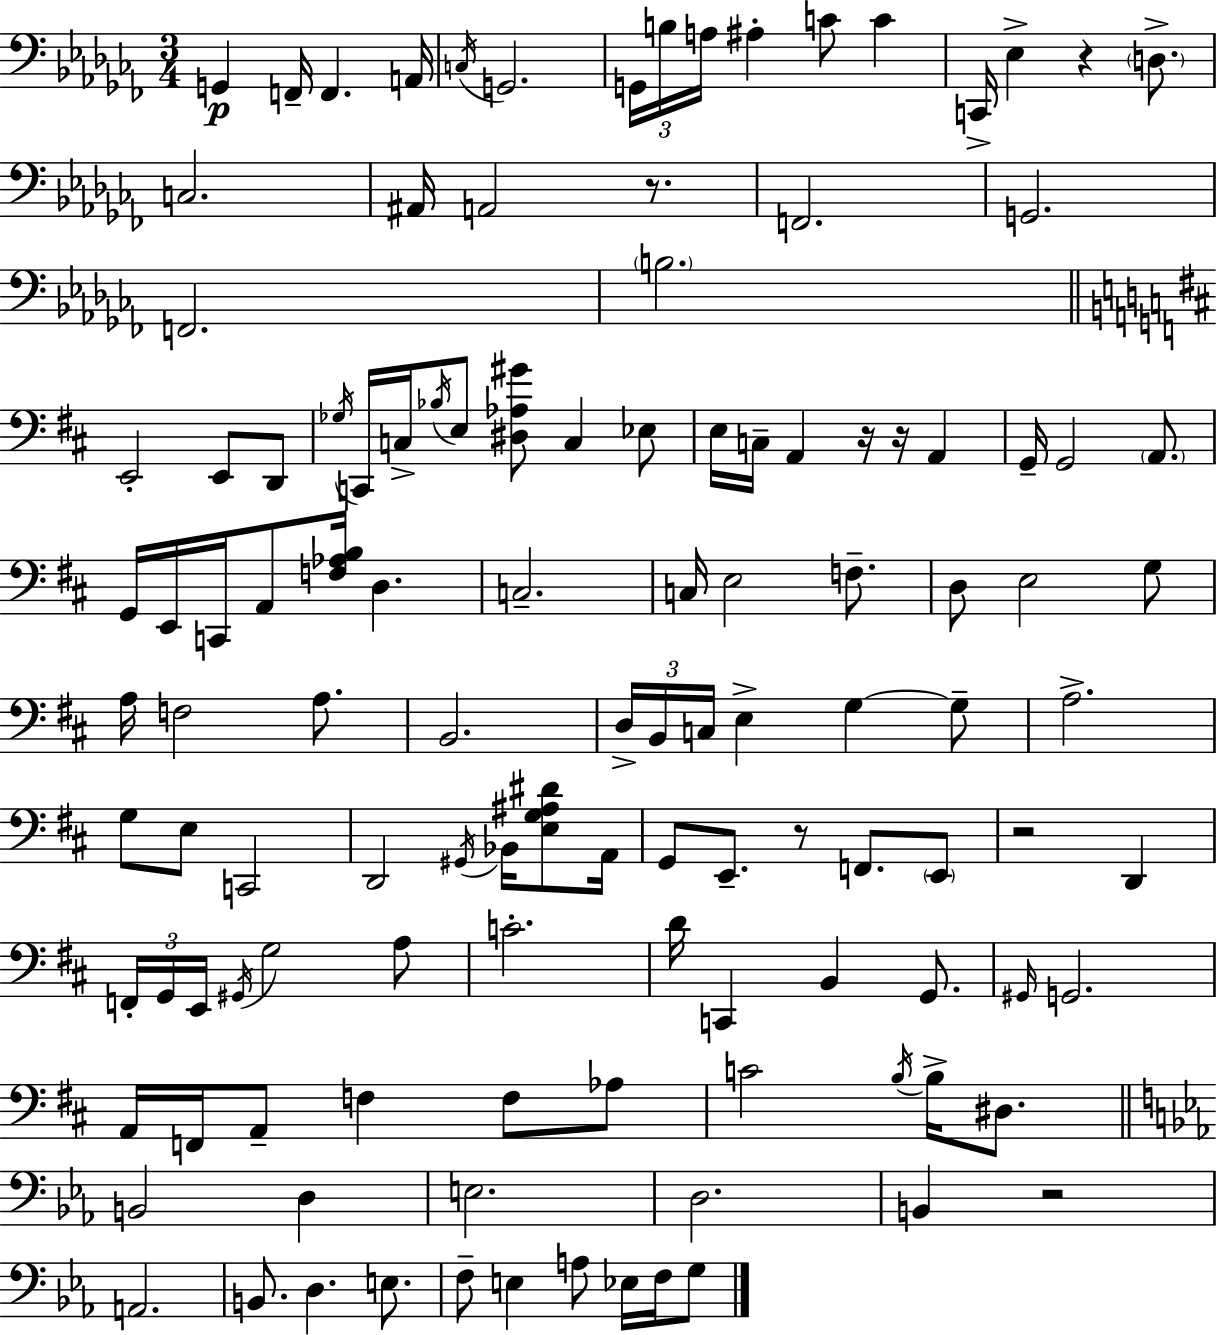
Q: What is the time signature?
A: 3/4